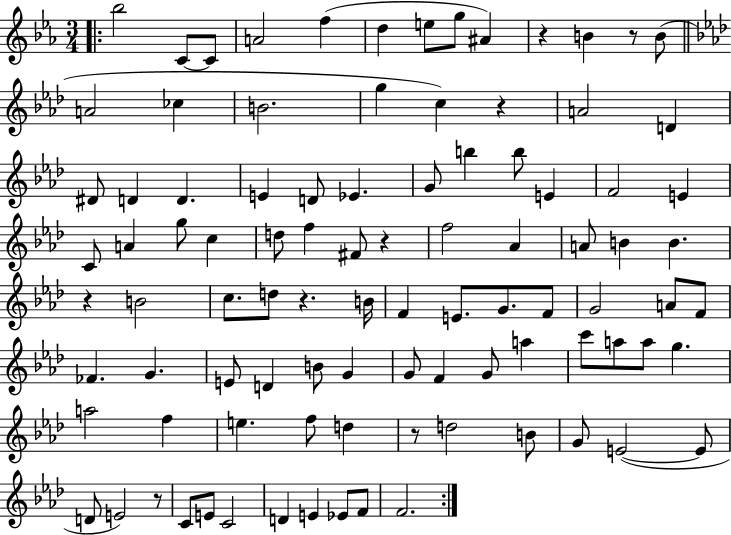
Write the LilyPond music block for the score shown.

{
  \clef treble
  \numericTimeSignature
  \time 3/4
  \key ees \major
  \repeat volta 2 { \bar ".|:" bes''2 c'8~ c'8 | a'2 f''4( | d''4 e''8 g''8 ais'4) | r4 b'4 r8 b'8( | \break \bar "||" \break \key aes \major a'2 ces''4 | b'2. | g''4 c''4) r4 | a'2 d'4 | \break dis'8 d'4 d'4. | e'4 d'8 ees'4. | g'8 b''4 b''8 e'4 | f'2 e'4 | \break c'8 a'4 g''8 c''4 | d''8 f''4 fis'8 r4 | f''2 aes'4 | a'8 b'4 b'4. | \break r4 b'2 | c''8. d''8 r4. b'16 | f'4 e'8. g'8. f'8 | g'2 a'8 f'8 | \break fes'4. g'4. | e'8 d'4 b'8 g'4 | g'8 f'4 g'8 a''4 | c'''8 a''8 a''8 g''4. | \break a''2 f''4 | e''4. f''8 d''4 | r8 d''2 b'8 | g'8 e'2~( e'8 | \break d'8 e'2) r8 | c'8 e'8 c'2 | d'4 e'4 ees'8 f'8 | f'2. | \break }
}